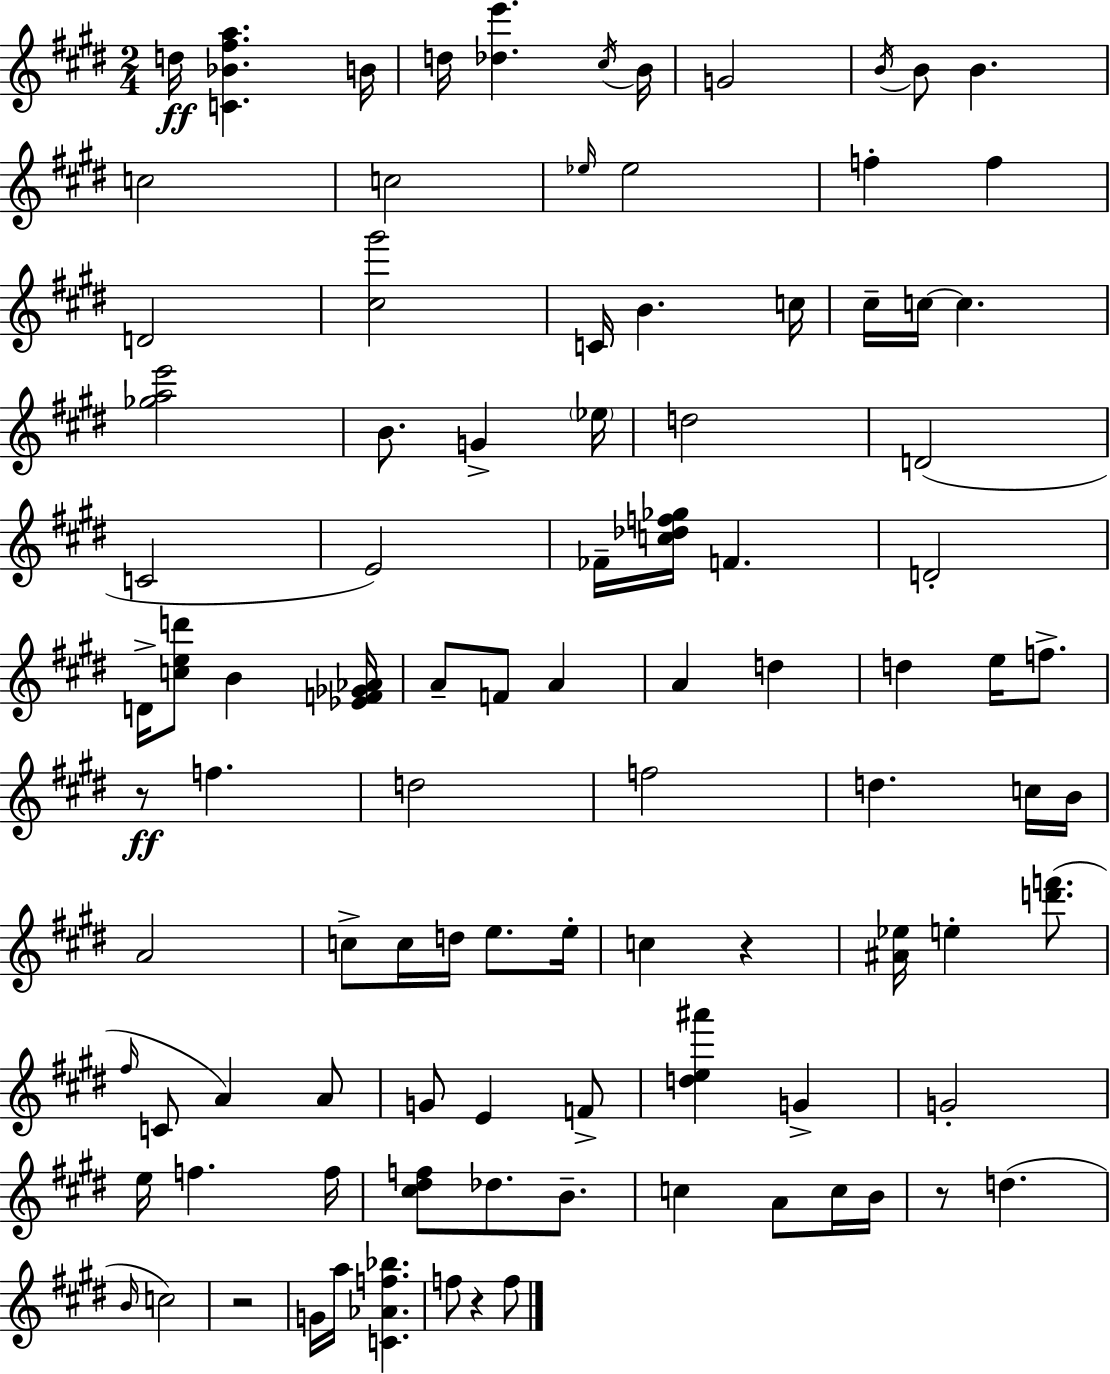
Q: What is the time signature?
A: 2/4